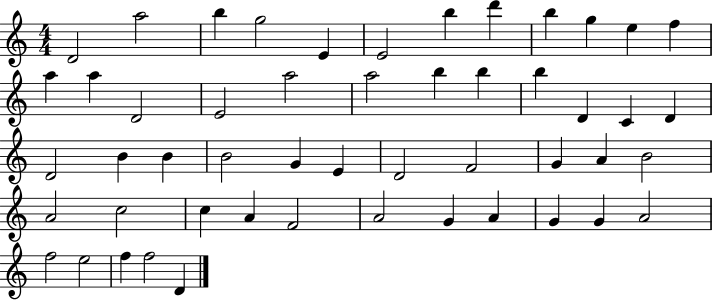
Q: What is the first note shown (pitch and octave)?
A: D4